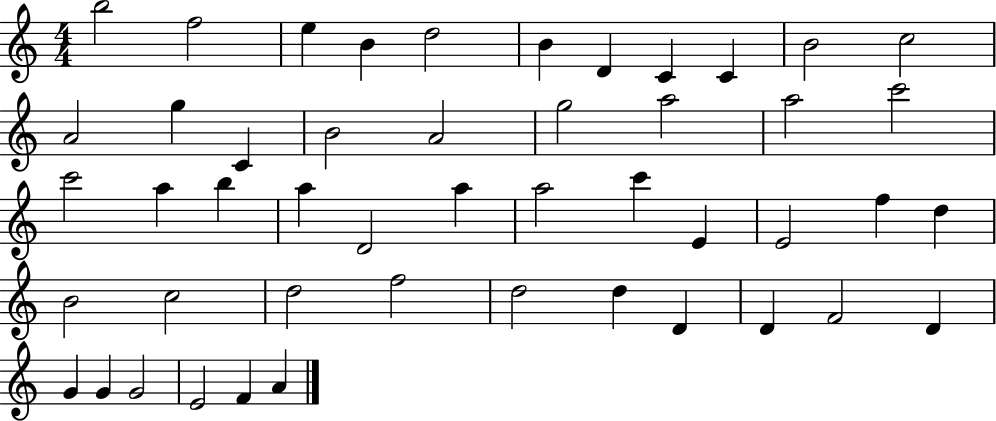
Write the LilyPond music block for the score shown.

{
  \clef treble
  \numericTimeSignature
  \time 4/4
  \key c \major
  b''2 f''2 | e''4 b'4 d''2 | b'4 d'4 c'4 c'4 | b'2 c''2 | \break a'2 g''4 c'4 | b'2 a'2 | g''2 a''2 | a''2 c'''2 | \break c'''2 a''4 b''4 | a''4 d'2 a''4 | a''2 c'''4 e'4 | e'2 f''4 d''4 | \break b'2 c''2 | d''2 f''2 | d''2 d''4 d'4 | d'4 f'2 d'4 | \break g'4 g'4 g'2 | e'2 f'4 a'4 | \bar "|."
}